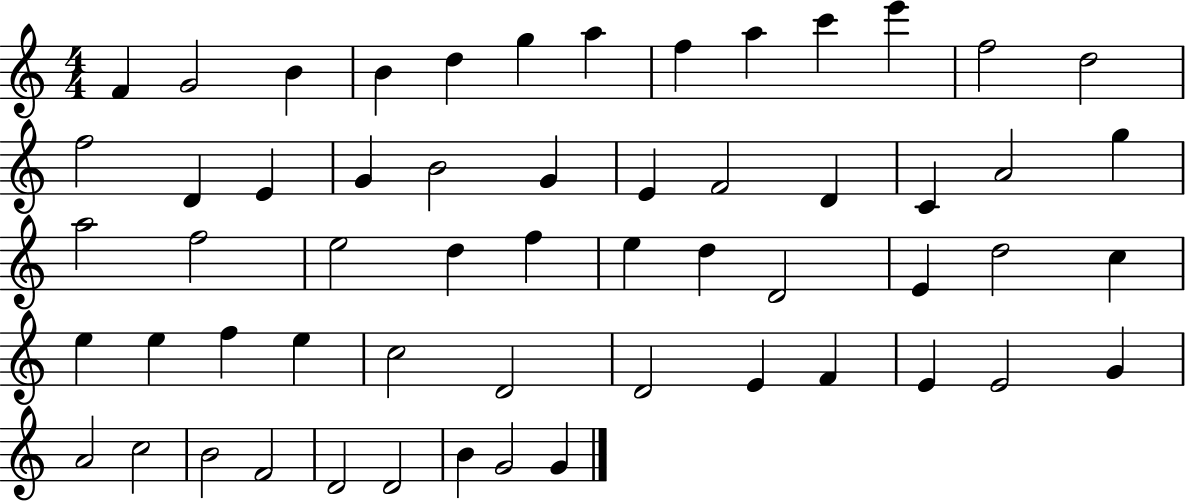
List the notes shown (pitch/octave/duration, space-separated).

F4/q G4/h B4/q B4/q D5/q G5/q A5/q F5/q A5/q C6/q E6/q F5/h D5/h F5/h D4/q E4/q G4/q B4/h G4/q E4/q F4/h D4/q C4/q A4/h G5/q A5/h F5/h E5/h D5/q F5/q E5/q D5/q D4/h E4/q D5/h C5/q E5/q E5/q F5/q E5/q C5/h D4/h D4/h E4/q F4/q E4/q E4/h G4/q A4/h C5/h B4/h F4/h D4/h D4/h B4/q G4/h G4/q